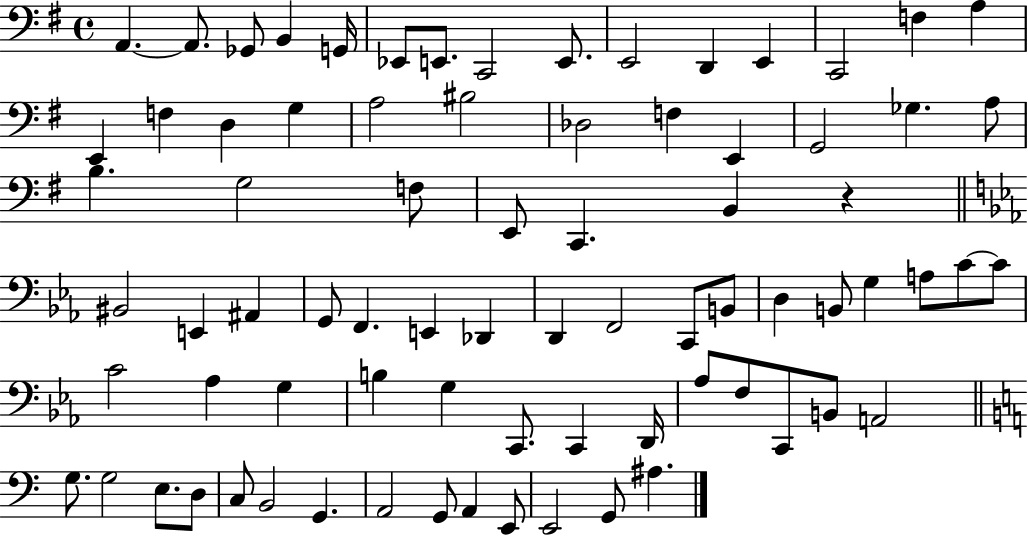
X:1
T:
M:C
L:1/8
K:G clef=bass
A,,3- A,,3/2 _G,, B,,2 =G,,/2 | _E,, =E,,3/2 C,,4 =E,,3/2 | E,,4 D,,2 E,,2 | C,,4 =F,2 A,2 |
E,,2 =F,2 D,2 G,2 | A,4 ^B,4 | _D,4 =F,2 E,,2 | G,,4 _G,3 A, |
B,3 G,4 =F, | E,, C,,3 B,,2 z2 ||
K:Eb clef=bass
^B,,4 =E,,2 ^A,,2 | G,, F,,3 =E,,2 _D,,2 | D,,2 F,,4 C,, =B,, | D,2 =B,, G,2 =A, C- C |
C4 A,2 G,2 | =B,2 G,2 C,,3/2 C,,2 D,,/2 | A, F, C,, =B,, =A,,4 ||
K:C clef=bass
G,3/2 G,4 E,3/2 D, | C, B,,4 G,,3 | A,,4 G,, A,,2 E,, | E,,4 G,, ^A,3 |]